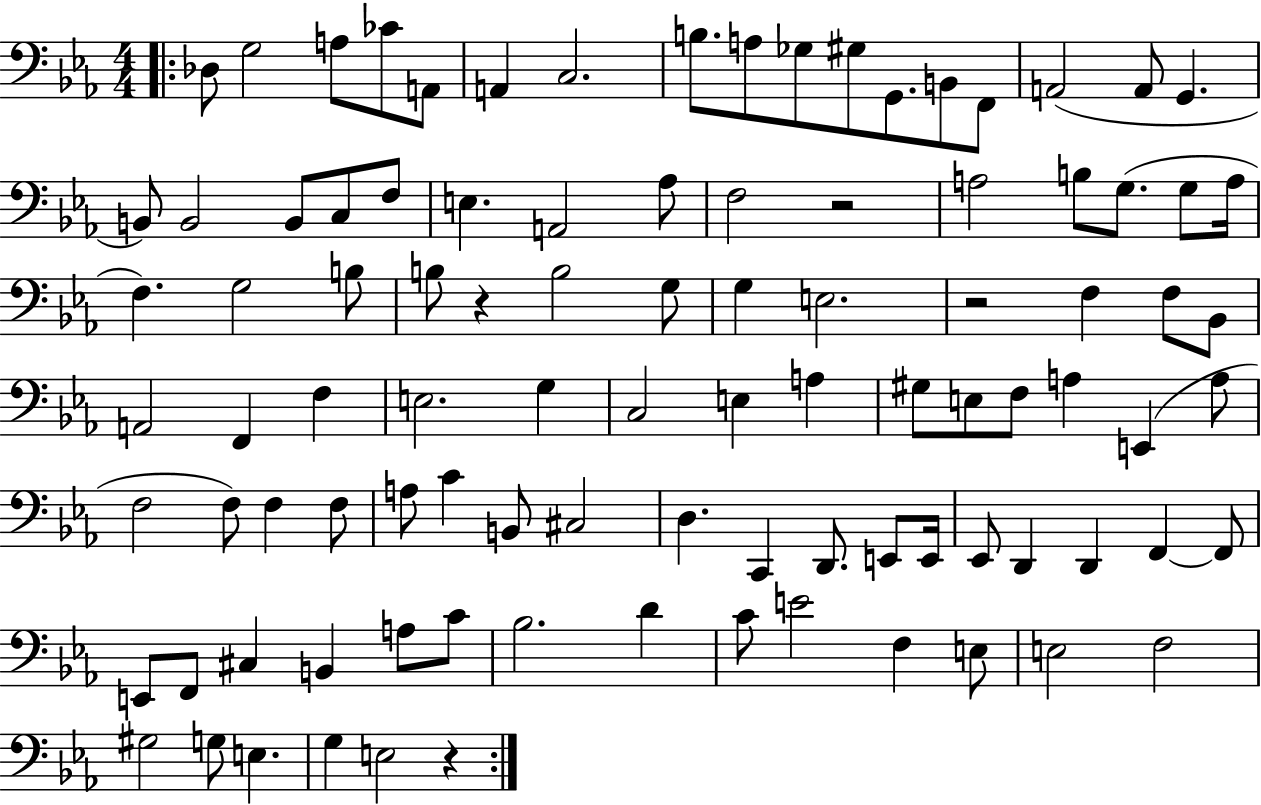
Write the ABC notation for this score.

X:1
T:
M:4/4
L:1/8
K:Eb clef=bass
|: _D, G,4 =A, _C =A,, | =A,,2 C,6 | =B,3/2 =A, _G, ^G, =G,,3/2 =B,, F,, | (=A,,4 =A,, G,,3 |
=B,,) =B,,4 =B,, C, F, | =E,3 =A,,4 _A, | F,4 z4 | =A,4 =B, (G,3/2 G, =A,/2 |
F,3) G,4 =B, | =B, z2 =B,4 G, | G,2 =E,6 | z4 F,2 F, B,, |
=A,,4 F,,2 F,2 | =E,6 G,2 | C,4 =E,2 =A,2 | ^G, =E, F, =A,2 (=E,,2 =A, |
F,4 F,) F,2 F, | =A, C2 =B,, ^C,4 | D,3 C,,2 D,,3/2 =E,, =E,,/2 | E,, D,,2 D,,2 F,,2- F,, |
=E,, F,, ^C,2 =B,,2 =A, =C | B,6 D2 | C =E4 F,2 =E, | =E,4 F,4 |
^G,4 =G, =E,3 | G,2 =E,4 z2 :|